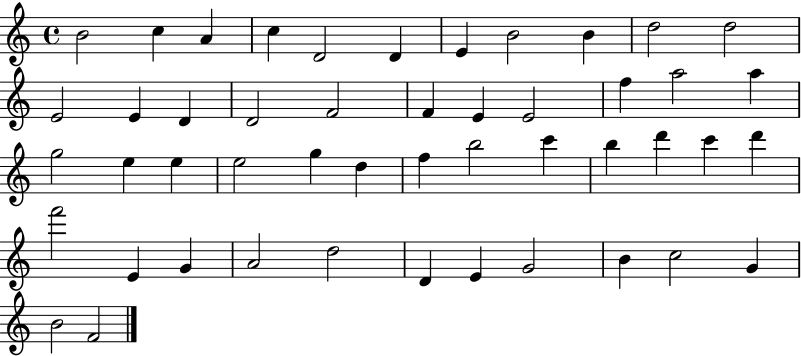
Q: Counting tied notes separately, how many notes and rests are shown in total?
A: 48